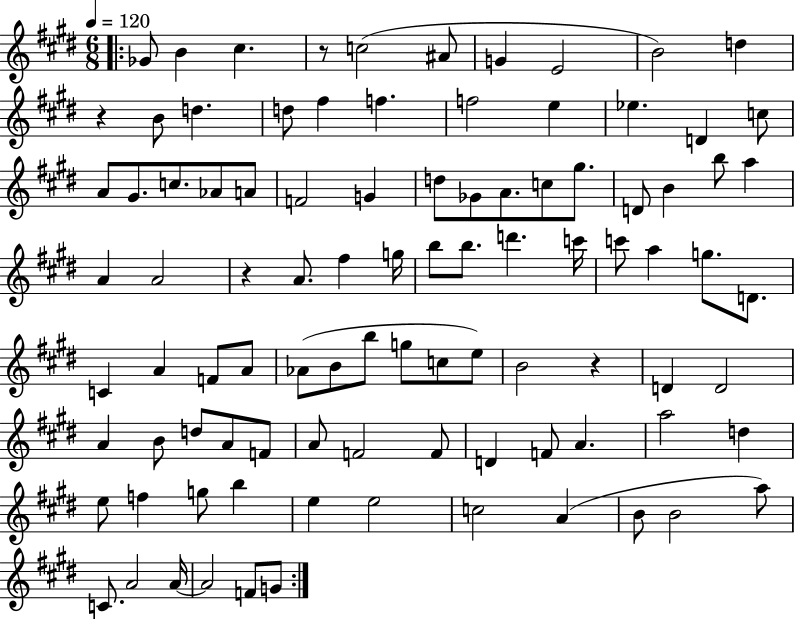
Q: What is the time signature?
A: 6/8